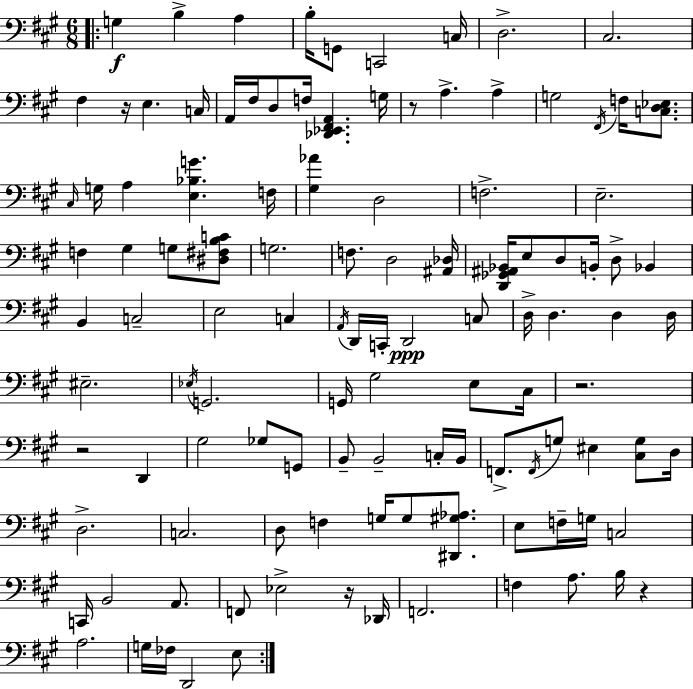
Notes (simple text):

G3/q B3/q A3/q B3/s G2/e C2/h C3/s D3/h. C#3/h. F#3/q R/s E3/q. C3/s A2/s F#3/s D3/e F3/s [Db2,Eb2,F#2,A2]/q. G3/s R/e A3/q. A3/q G3/h {F#2/s} F3/s [C3,D3,Eb3]/e. {C#3/s} G3/s A3/q [E3,Bb3,G4]/q. F3/s [G#3,Ab4]/q D3/h F3/h. E3/h. F3/q G#3/q G3/e [D#3,F#3,B3,C4]/e G3/h. F3/e. D3/h [A#2,Db3]/s [D2,Gb2,A#2,Bb2]/s E3/e D3/e B2/s D3/e Bb2/q B2/q C3/h E3/h C3/q {A2/s} D2/s C2/s D2/h C3/e D3/s D3/q. D3/q D3/s E#3/h. {Eb3/s} G2/h. G2/s G#3/h E3/e C#3/s R/h. R/h D2/q G#3/h Gb3/e G2/e B2/e B2/h C3/s B2/s F2/e. {F2/s} G3/e E#3/q [C#3,G3]/e D3/s D3/h. C3/h. D3/e F3/q G3/s G3/e [D#2,G#3,Ab3]/e. E3/e F3/s G3/s C3/h C2/s B2/h A2/e. F2/e Eb3/h R/s Db2/s F2/h. F3/q A3/e. B3/s R/q A3/h. G3/s Fb3/s D2/h E3/e